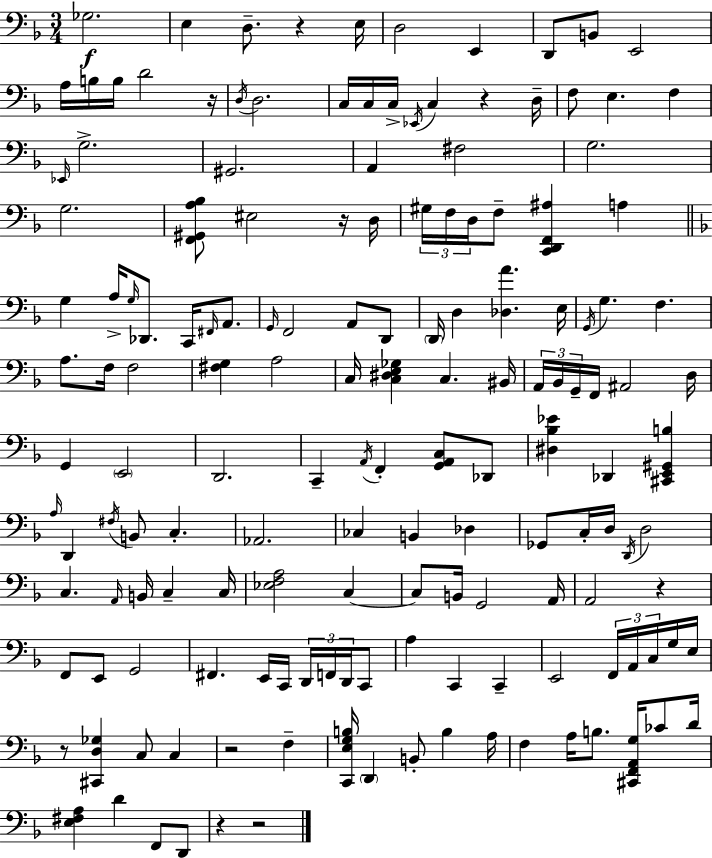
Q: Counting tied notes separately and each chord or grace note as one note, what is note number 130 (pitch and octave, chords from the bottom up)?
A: [C#2,D3,Gb3]